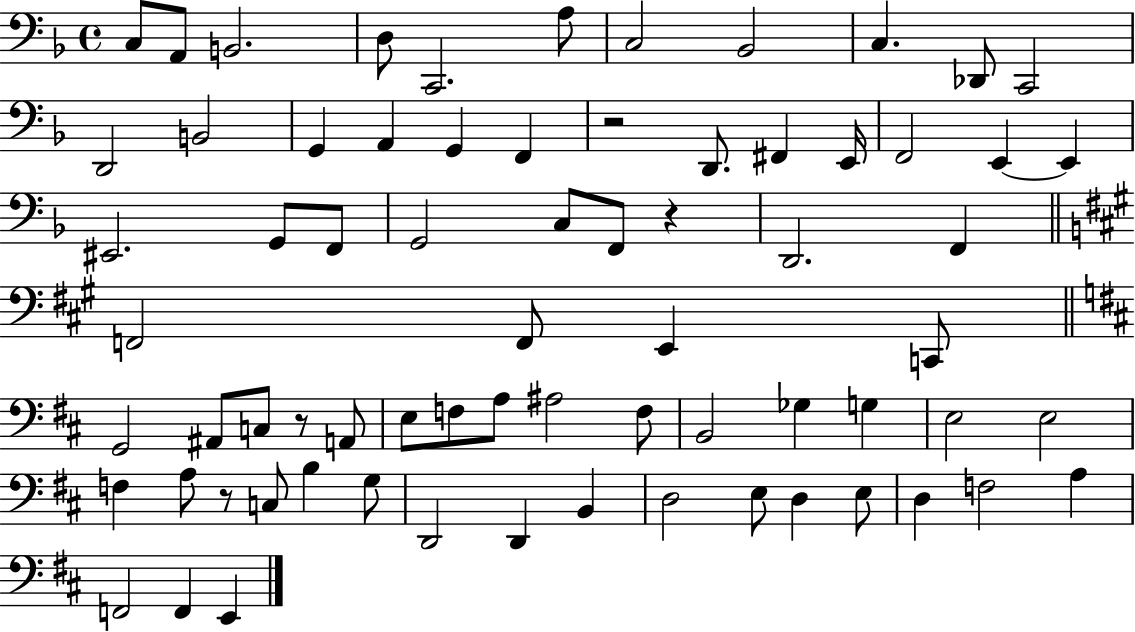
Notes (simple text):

C3/e A2/e B2/h. D3/e C2/h. A3/e C3/h Bb2/h C3/q. Db2/e C2/h D2/h B2/h G2/q A2/q G2/q F2/q R/h D2/e. F#2/q E2/s F2/h E2/q E2/q E#2/h. G2/e F2/e G2/h C3/e F2/e R/q D2/h. F2/q F2/h F2/e E2/q C2/e G2/h A#2/e C3/e R/e A2/e E3/e F3/e A3/e A#3/h F3/e B2/h Gb3/q G3/q E3/h E3/h F3/q A3/e R/e C3/e B3/q G3/e D2/h D2/q B2/q D3/h E3/e D3/q E3/e D3/q F3/h A3/q F2/h F2/q E2/q